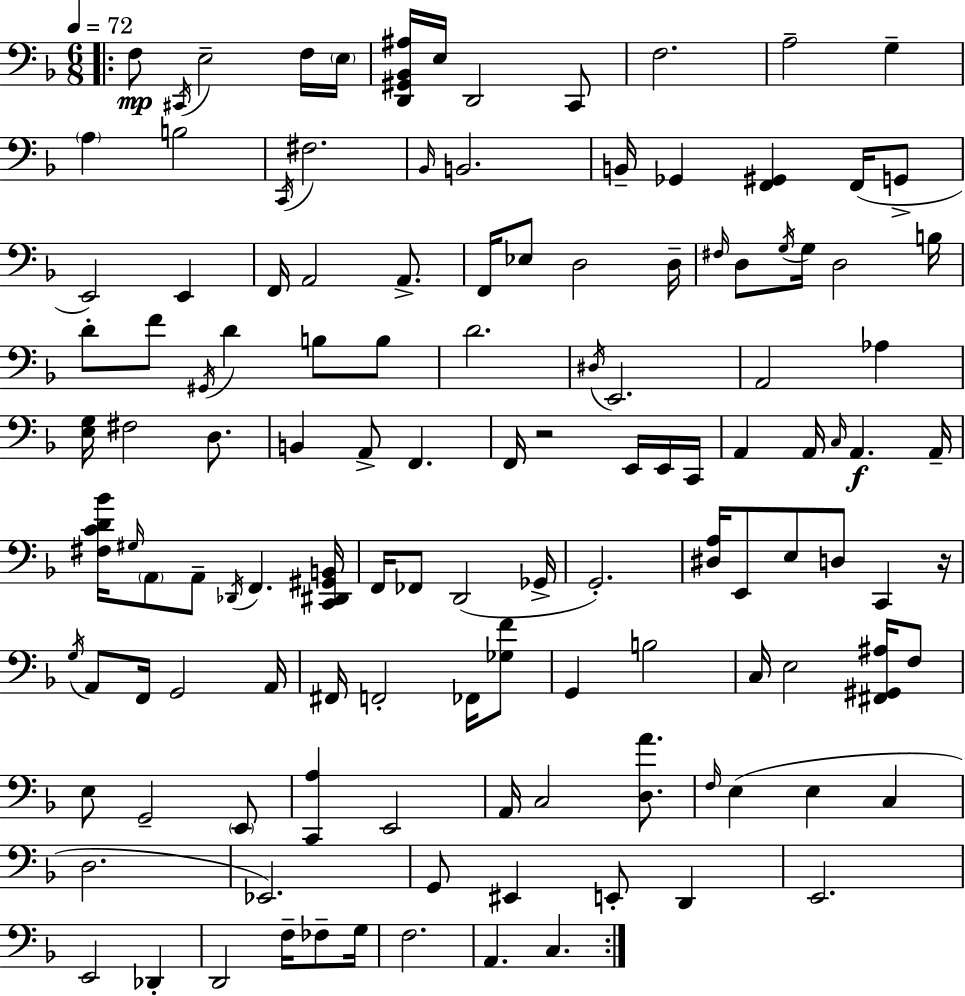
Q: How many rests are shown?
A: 2